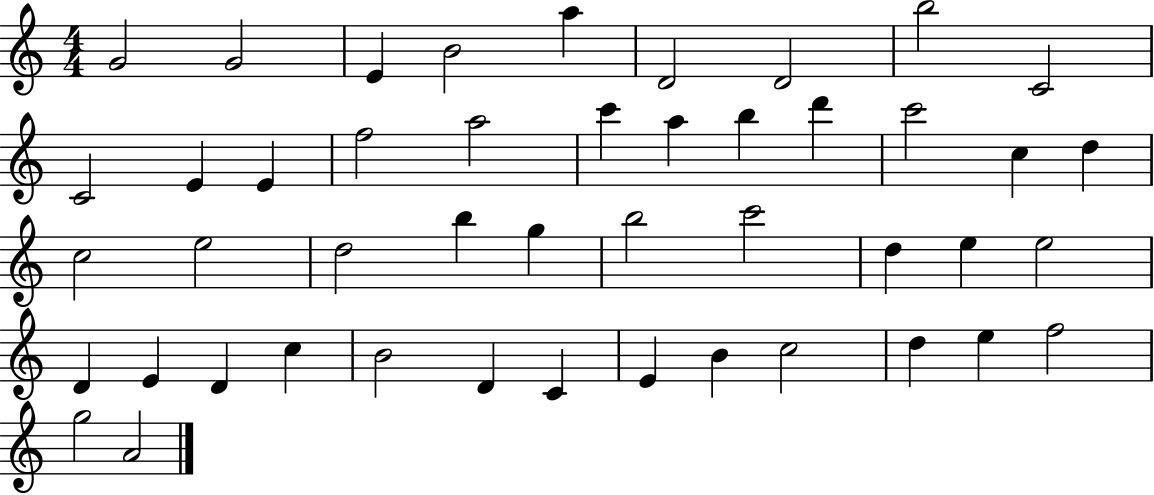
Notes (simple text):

G4/h G4/h E4/q B4/h A5/q D4/h D4/h B5/h C4/h C4/h E4/q E4/q F5/h A5/h C6/q A5/q B5/q D6/q C6/h C5/q D5/q C5/h E5/h D5/h B5/q G5/q B5/h C6/h D5/q E5/q E5/h D4/q E4/q D4/q C5/q B4/h D4/q C4/q E4/q B4/q C5/h D5/q E5/q F5/h G5/h A4/h